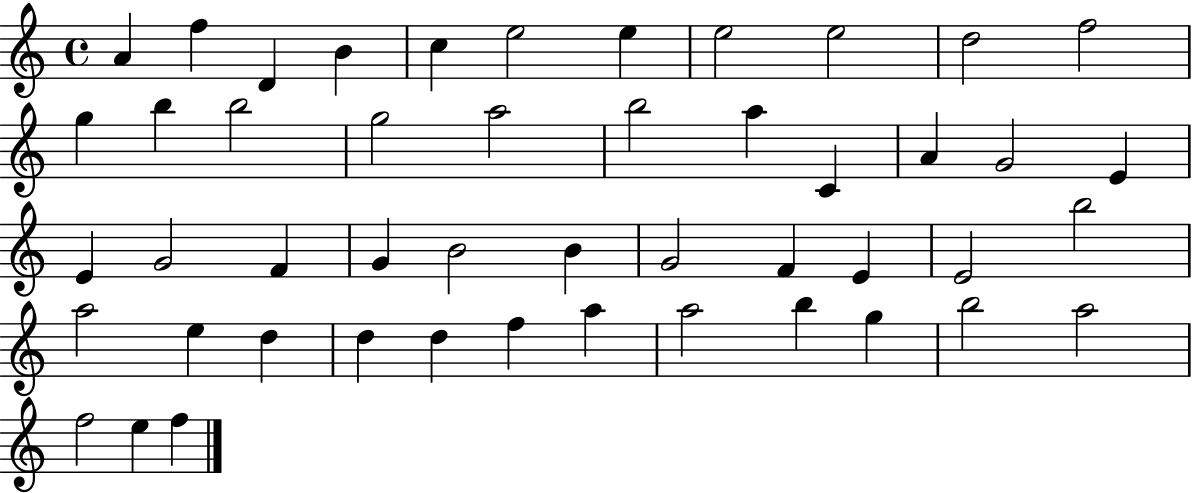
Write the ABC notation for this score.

X:1
T:
M:C
L:1/8
K:C
A2 f2 D2 B2 | c2 e4 e2 | e4 e4 | d4 f4 |
g2 b2 b4 | g4 a4 | b4 a2 C2 | A2 G4 E2 |
E2 G4 F2 | G2 B4 B2 | G4 F2 E2 | E4 b4 |
a4 e2 d2 | d2 d2 f2 a2 | a4 b2 g2 | b4 a4 |
f4 e2 f2 |]